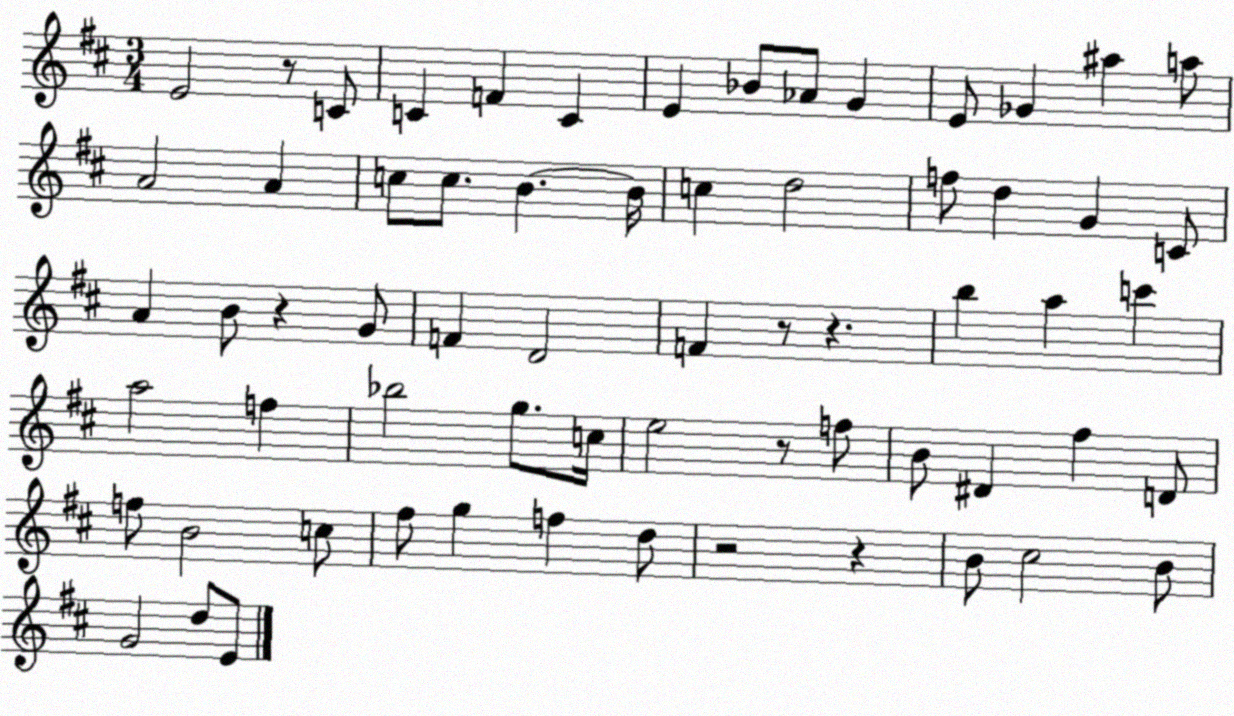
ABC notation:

X:1
T:
M:3/4
L:1/8
K:D
E4 z =C | =C2 =F2 =C2 | E2 _B _A G2 | E _G2 ^a2 =a |
A4 A2 | =c =c3/2 B3- B/2 | =c2 d4 | =f d2 G2 =C |
A2 B z2 G | =F2 D4 | =F2 z z3 | b2 a2 =c'2 |
a4 =f2 | _b4 g3/2 =c/2 | e4 z =f | B ^D2 f2 =D |
=f B4 =c | f g2 =f2 d | z4 z2 | B c4 B |
G4 d E |]